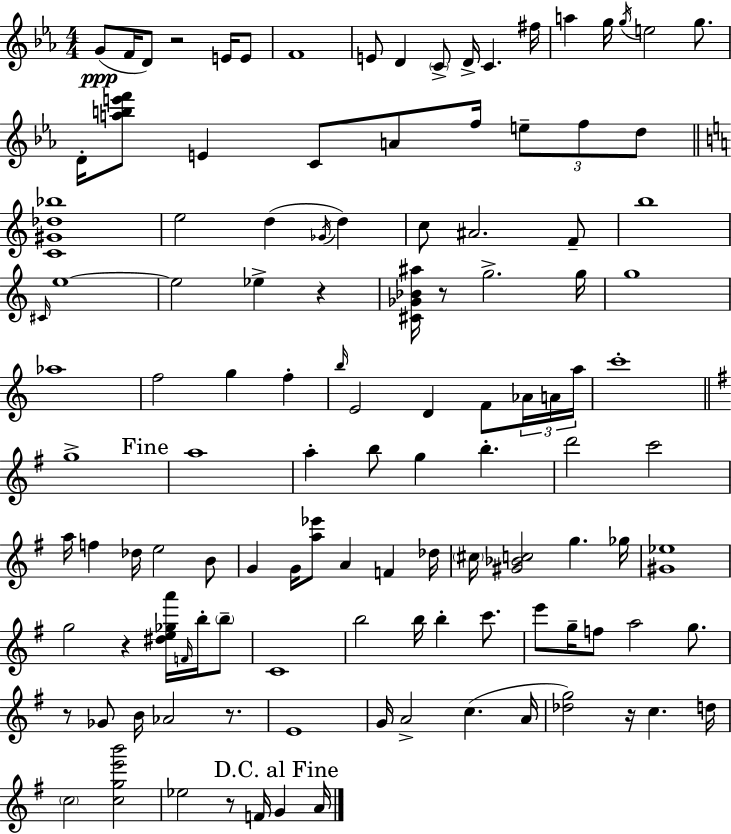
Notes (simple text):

G4/e F4/s D4/e R/h E4/s E4/e F4/w E4/e D4/q C4/e D4/s C4/q. F#5/s A5/q G5/s {G5/s} E5/h G5/e. D4/s [A5,B5,E6,F6]/e E4/q C4/e A4/e F5/s 3(E5/e F5/e D5/e) [C4,G#4,Db5,Bb5]/w E5/h D5/q {Gb4/s} D5/q C5/e A#4/h. F4/e B5/w {C#4/s} E5/w E5/h Eb5/q R/q [C#4,Gb4,Bb4,A#5]/s R/e G5/h. G5/s G5/w Ab5/w F5/h G5/q F5/q {B5/s} E4/h D4/q F4/e 3(Ab4/s A4/s A5/s) C6/w G5/w A5/w A5/q B5/e G5/q B5/q. D6/h C6/h A5/s F5/q Db5/s E5/h B4/e G4/q G4/s [A5,Eb6]/e A4/q F4/q Db5/s C#5/s [G#4,Bb4,C5]/h G5/q. Gb5/s [G#4,Eb5]/w G5/h R/q [D#5,E5,Gb5,A6]/s {F4/s} B5/s B5/e C4/w B5/h B5/s B5/q C6/e. E6/e G5/s F5/e A5/h G5/e. R/e Gb4/e B4/s Ab4/h R/e. E4/w G4/s A4/h C5/q. A4/s [Db5,G5]/h R/s C5/q. D5/s C5/h [C5,G5,E6,B6]/h Eb5/h R/e F4/s G4/q A4/s